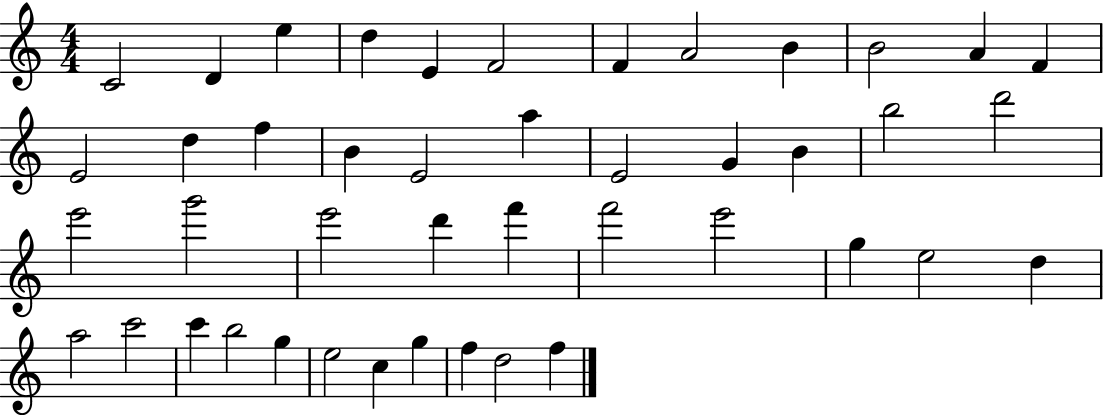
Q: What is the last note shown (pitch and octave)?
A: F5